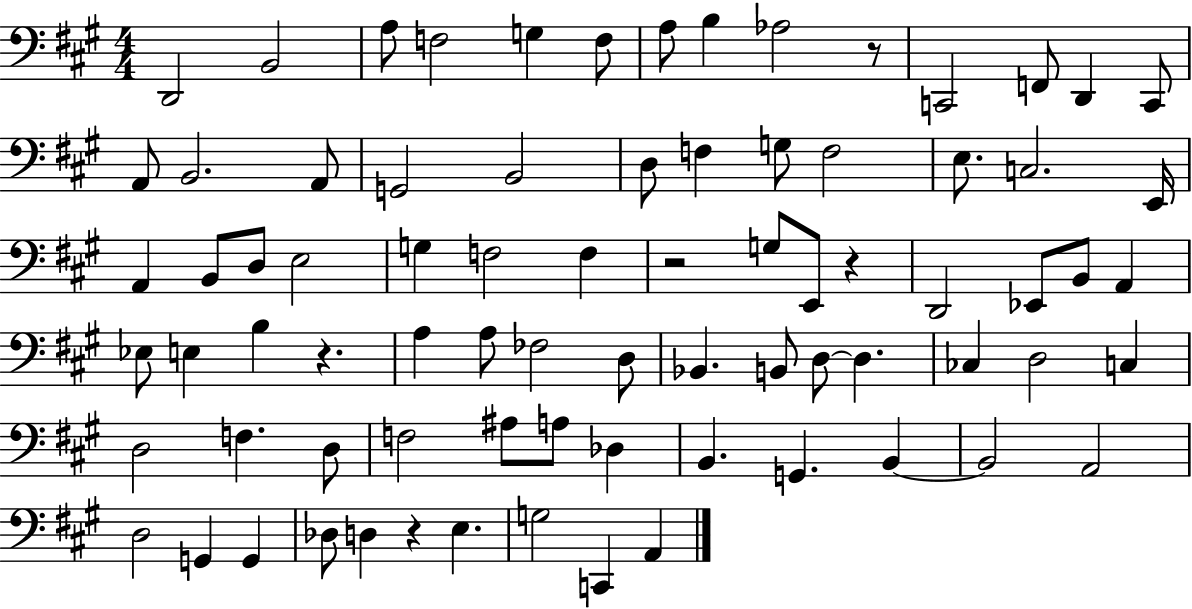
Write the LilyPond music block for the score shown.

{
  \clef bass
  \numericTimeSignature
  \time 4/4
  \key a \major
  d,2 b,2 | a8 f2 g4 f8 | a8 b4 aes2 r8 | c,2 f,8 d,4 c,8 | \break a,8 b,2. a,8 | g,2 b,2 | d8 f4 g8 f2 | e8. c2. e,16 | \break a,4 b,8 d8 e2 | g4 f2 f4 | r2 g8 e,8 r4 | d,2 ees,8 b,8 a,4 | \break ees8 e4 b4 r4. | a4 a8 fes2 d8 | bes,4. b,8 d8~ d4. | ces4 d2 c4 | \break d2 f4. d8 | f2 ais8 a8 des4 | b,4. g,4. b,4~ | b,2 a,2 | \break d2 g,4 g,4 | des8 d4 r4 e4. | g2 c,4 a,4 | \bar "|."
}